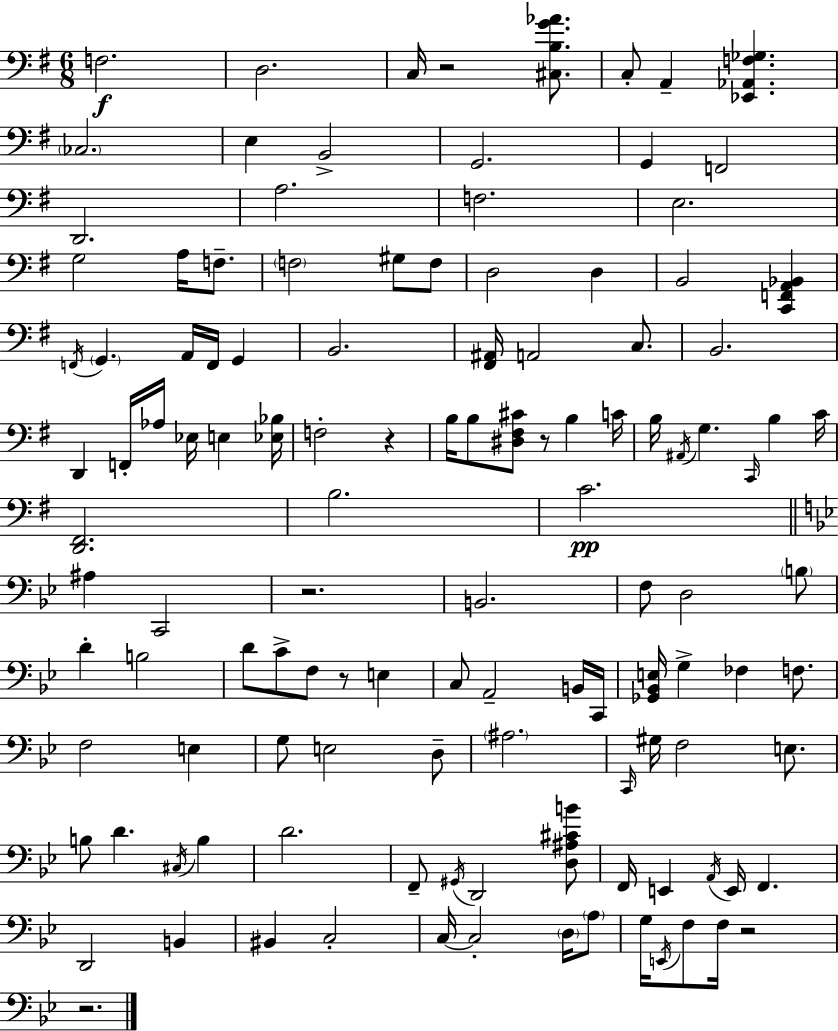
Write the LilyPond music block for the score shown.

{
  \clef bass
  \numericTimeSignature
  \time 6/8
  \key e \minor
  f2.\f | d2. | c16 r2 <cis b g' aes'>8. | c8-. a,4-- <ees, aes, f ges>4. | \break \parenthesize ces2. | e4 b,2-> | g,2. | g,4 f,2 | \break d,2. | a2. | f2. | e2. | \break g2 a16 f8.-- | \parenthesize f2 gis8 f8 | d2 d4 | b,2 <c, f, a, bes,>4 | \break \acciaccatura { f,16 } \parenthesize g,4. a,16 f,16 g,4 | b,2. | <fis, ais,>16 a,2 c8. | b,2. | \break d,4 f,16-. aes16 ees16 e4 <ees bes>16 | f2-. r4 | b16 b8 <dis fis cis'>8 r8 b4 c'16 | b16 \acciaccatura { ais,16 } g4. \grace { c,16 } b4 c'16 | \break <d, fis,>2. | b2. | c'2.\pp | \bar "||" \break \key bes \major ais4 c,2 | r2. | b,2. | f8 d2 \parenthesize b8 | \break d'4-. b2 | d'8 c'8-> f8 r8 e4 | c8 a,2-- b,16 c,16 | <ges, bes, e>16 g4-> fes4 f8. | \break f2 e4 | g8 e2 d8-- | \parenthesize ais2. | \grace { c,16 } gis16 f2 e8. | \break b8 d'4. \acciaccatura { cis16 } b4 | d'2. | f,8-- \acciaccatura { gis,16 } d,2 <d ais cis' b'>8 | f,16 e,4 \acciaccatura { a,16 } e,16 f,4. | \break d,2 b,4 | bis,4 c2-. | c16~ c2-. \parenthesize d16 \parenthesize a8 | g16 \acciaccatura { e,16 } f8 f16 r2 | \break r2. | \bar "|."
}